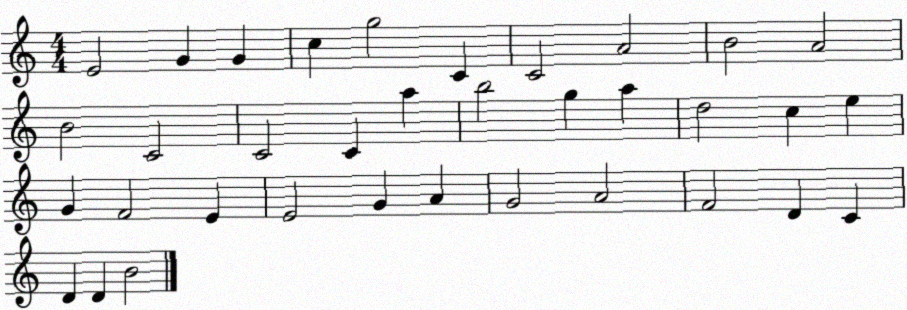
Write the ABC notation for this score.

X:1
T:
M:4/4
L:1/8
K:C
E4 G2 G2 | c2 g4 C2 | C4 A4 | B4 A4 |
B4 C4 | C4 C2 a2 | b4 g2 a2 | d4 c2 e2 |
G2 F4 E2 | E4 G2 A2 | G4 A4 | F4 D2 C2 |
D2 D2 B4 |]